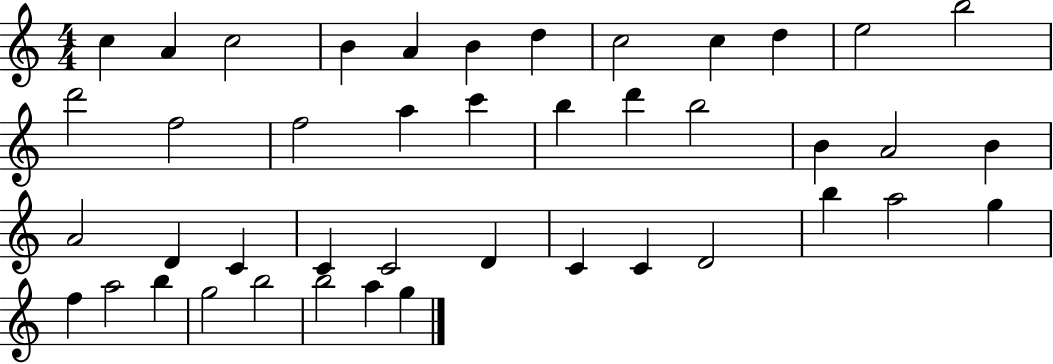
C5/q A4/q C5/h B4/q A4/q B4/q D5/q C5/h C5/q D5/q E5/h B5/h D6/h F5/h F5/h A5/q C6/q B5/q D6/q B5/h B4/q A4/h B4/q A4/h D4/q C4/q C4/q C4/h D4/q C4/q C4/q D4/h B5/q A5/h G5/q F5/q A5/h B5/q G5/h B5/h B5/h A5/q G5/q